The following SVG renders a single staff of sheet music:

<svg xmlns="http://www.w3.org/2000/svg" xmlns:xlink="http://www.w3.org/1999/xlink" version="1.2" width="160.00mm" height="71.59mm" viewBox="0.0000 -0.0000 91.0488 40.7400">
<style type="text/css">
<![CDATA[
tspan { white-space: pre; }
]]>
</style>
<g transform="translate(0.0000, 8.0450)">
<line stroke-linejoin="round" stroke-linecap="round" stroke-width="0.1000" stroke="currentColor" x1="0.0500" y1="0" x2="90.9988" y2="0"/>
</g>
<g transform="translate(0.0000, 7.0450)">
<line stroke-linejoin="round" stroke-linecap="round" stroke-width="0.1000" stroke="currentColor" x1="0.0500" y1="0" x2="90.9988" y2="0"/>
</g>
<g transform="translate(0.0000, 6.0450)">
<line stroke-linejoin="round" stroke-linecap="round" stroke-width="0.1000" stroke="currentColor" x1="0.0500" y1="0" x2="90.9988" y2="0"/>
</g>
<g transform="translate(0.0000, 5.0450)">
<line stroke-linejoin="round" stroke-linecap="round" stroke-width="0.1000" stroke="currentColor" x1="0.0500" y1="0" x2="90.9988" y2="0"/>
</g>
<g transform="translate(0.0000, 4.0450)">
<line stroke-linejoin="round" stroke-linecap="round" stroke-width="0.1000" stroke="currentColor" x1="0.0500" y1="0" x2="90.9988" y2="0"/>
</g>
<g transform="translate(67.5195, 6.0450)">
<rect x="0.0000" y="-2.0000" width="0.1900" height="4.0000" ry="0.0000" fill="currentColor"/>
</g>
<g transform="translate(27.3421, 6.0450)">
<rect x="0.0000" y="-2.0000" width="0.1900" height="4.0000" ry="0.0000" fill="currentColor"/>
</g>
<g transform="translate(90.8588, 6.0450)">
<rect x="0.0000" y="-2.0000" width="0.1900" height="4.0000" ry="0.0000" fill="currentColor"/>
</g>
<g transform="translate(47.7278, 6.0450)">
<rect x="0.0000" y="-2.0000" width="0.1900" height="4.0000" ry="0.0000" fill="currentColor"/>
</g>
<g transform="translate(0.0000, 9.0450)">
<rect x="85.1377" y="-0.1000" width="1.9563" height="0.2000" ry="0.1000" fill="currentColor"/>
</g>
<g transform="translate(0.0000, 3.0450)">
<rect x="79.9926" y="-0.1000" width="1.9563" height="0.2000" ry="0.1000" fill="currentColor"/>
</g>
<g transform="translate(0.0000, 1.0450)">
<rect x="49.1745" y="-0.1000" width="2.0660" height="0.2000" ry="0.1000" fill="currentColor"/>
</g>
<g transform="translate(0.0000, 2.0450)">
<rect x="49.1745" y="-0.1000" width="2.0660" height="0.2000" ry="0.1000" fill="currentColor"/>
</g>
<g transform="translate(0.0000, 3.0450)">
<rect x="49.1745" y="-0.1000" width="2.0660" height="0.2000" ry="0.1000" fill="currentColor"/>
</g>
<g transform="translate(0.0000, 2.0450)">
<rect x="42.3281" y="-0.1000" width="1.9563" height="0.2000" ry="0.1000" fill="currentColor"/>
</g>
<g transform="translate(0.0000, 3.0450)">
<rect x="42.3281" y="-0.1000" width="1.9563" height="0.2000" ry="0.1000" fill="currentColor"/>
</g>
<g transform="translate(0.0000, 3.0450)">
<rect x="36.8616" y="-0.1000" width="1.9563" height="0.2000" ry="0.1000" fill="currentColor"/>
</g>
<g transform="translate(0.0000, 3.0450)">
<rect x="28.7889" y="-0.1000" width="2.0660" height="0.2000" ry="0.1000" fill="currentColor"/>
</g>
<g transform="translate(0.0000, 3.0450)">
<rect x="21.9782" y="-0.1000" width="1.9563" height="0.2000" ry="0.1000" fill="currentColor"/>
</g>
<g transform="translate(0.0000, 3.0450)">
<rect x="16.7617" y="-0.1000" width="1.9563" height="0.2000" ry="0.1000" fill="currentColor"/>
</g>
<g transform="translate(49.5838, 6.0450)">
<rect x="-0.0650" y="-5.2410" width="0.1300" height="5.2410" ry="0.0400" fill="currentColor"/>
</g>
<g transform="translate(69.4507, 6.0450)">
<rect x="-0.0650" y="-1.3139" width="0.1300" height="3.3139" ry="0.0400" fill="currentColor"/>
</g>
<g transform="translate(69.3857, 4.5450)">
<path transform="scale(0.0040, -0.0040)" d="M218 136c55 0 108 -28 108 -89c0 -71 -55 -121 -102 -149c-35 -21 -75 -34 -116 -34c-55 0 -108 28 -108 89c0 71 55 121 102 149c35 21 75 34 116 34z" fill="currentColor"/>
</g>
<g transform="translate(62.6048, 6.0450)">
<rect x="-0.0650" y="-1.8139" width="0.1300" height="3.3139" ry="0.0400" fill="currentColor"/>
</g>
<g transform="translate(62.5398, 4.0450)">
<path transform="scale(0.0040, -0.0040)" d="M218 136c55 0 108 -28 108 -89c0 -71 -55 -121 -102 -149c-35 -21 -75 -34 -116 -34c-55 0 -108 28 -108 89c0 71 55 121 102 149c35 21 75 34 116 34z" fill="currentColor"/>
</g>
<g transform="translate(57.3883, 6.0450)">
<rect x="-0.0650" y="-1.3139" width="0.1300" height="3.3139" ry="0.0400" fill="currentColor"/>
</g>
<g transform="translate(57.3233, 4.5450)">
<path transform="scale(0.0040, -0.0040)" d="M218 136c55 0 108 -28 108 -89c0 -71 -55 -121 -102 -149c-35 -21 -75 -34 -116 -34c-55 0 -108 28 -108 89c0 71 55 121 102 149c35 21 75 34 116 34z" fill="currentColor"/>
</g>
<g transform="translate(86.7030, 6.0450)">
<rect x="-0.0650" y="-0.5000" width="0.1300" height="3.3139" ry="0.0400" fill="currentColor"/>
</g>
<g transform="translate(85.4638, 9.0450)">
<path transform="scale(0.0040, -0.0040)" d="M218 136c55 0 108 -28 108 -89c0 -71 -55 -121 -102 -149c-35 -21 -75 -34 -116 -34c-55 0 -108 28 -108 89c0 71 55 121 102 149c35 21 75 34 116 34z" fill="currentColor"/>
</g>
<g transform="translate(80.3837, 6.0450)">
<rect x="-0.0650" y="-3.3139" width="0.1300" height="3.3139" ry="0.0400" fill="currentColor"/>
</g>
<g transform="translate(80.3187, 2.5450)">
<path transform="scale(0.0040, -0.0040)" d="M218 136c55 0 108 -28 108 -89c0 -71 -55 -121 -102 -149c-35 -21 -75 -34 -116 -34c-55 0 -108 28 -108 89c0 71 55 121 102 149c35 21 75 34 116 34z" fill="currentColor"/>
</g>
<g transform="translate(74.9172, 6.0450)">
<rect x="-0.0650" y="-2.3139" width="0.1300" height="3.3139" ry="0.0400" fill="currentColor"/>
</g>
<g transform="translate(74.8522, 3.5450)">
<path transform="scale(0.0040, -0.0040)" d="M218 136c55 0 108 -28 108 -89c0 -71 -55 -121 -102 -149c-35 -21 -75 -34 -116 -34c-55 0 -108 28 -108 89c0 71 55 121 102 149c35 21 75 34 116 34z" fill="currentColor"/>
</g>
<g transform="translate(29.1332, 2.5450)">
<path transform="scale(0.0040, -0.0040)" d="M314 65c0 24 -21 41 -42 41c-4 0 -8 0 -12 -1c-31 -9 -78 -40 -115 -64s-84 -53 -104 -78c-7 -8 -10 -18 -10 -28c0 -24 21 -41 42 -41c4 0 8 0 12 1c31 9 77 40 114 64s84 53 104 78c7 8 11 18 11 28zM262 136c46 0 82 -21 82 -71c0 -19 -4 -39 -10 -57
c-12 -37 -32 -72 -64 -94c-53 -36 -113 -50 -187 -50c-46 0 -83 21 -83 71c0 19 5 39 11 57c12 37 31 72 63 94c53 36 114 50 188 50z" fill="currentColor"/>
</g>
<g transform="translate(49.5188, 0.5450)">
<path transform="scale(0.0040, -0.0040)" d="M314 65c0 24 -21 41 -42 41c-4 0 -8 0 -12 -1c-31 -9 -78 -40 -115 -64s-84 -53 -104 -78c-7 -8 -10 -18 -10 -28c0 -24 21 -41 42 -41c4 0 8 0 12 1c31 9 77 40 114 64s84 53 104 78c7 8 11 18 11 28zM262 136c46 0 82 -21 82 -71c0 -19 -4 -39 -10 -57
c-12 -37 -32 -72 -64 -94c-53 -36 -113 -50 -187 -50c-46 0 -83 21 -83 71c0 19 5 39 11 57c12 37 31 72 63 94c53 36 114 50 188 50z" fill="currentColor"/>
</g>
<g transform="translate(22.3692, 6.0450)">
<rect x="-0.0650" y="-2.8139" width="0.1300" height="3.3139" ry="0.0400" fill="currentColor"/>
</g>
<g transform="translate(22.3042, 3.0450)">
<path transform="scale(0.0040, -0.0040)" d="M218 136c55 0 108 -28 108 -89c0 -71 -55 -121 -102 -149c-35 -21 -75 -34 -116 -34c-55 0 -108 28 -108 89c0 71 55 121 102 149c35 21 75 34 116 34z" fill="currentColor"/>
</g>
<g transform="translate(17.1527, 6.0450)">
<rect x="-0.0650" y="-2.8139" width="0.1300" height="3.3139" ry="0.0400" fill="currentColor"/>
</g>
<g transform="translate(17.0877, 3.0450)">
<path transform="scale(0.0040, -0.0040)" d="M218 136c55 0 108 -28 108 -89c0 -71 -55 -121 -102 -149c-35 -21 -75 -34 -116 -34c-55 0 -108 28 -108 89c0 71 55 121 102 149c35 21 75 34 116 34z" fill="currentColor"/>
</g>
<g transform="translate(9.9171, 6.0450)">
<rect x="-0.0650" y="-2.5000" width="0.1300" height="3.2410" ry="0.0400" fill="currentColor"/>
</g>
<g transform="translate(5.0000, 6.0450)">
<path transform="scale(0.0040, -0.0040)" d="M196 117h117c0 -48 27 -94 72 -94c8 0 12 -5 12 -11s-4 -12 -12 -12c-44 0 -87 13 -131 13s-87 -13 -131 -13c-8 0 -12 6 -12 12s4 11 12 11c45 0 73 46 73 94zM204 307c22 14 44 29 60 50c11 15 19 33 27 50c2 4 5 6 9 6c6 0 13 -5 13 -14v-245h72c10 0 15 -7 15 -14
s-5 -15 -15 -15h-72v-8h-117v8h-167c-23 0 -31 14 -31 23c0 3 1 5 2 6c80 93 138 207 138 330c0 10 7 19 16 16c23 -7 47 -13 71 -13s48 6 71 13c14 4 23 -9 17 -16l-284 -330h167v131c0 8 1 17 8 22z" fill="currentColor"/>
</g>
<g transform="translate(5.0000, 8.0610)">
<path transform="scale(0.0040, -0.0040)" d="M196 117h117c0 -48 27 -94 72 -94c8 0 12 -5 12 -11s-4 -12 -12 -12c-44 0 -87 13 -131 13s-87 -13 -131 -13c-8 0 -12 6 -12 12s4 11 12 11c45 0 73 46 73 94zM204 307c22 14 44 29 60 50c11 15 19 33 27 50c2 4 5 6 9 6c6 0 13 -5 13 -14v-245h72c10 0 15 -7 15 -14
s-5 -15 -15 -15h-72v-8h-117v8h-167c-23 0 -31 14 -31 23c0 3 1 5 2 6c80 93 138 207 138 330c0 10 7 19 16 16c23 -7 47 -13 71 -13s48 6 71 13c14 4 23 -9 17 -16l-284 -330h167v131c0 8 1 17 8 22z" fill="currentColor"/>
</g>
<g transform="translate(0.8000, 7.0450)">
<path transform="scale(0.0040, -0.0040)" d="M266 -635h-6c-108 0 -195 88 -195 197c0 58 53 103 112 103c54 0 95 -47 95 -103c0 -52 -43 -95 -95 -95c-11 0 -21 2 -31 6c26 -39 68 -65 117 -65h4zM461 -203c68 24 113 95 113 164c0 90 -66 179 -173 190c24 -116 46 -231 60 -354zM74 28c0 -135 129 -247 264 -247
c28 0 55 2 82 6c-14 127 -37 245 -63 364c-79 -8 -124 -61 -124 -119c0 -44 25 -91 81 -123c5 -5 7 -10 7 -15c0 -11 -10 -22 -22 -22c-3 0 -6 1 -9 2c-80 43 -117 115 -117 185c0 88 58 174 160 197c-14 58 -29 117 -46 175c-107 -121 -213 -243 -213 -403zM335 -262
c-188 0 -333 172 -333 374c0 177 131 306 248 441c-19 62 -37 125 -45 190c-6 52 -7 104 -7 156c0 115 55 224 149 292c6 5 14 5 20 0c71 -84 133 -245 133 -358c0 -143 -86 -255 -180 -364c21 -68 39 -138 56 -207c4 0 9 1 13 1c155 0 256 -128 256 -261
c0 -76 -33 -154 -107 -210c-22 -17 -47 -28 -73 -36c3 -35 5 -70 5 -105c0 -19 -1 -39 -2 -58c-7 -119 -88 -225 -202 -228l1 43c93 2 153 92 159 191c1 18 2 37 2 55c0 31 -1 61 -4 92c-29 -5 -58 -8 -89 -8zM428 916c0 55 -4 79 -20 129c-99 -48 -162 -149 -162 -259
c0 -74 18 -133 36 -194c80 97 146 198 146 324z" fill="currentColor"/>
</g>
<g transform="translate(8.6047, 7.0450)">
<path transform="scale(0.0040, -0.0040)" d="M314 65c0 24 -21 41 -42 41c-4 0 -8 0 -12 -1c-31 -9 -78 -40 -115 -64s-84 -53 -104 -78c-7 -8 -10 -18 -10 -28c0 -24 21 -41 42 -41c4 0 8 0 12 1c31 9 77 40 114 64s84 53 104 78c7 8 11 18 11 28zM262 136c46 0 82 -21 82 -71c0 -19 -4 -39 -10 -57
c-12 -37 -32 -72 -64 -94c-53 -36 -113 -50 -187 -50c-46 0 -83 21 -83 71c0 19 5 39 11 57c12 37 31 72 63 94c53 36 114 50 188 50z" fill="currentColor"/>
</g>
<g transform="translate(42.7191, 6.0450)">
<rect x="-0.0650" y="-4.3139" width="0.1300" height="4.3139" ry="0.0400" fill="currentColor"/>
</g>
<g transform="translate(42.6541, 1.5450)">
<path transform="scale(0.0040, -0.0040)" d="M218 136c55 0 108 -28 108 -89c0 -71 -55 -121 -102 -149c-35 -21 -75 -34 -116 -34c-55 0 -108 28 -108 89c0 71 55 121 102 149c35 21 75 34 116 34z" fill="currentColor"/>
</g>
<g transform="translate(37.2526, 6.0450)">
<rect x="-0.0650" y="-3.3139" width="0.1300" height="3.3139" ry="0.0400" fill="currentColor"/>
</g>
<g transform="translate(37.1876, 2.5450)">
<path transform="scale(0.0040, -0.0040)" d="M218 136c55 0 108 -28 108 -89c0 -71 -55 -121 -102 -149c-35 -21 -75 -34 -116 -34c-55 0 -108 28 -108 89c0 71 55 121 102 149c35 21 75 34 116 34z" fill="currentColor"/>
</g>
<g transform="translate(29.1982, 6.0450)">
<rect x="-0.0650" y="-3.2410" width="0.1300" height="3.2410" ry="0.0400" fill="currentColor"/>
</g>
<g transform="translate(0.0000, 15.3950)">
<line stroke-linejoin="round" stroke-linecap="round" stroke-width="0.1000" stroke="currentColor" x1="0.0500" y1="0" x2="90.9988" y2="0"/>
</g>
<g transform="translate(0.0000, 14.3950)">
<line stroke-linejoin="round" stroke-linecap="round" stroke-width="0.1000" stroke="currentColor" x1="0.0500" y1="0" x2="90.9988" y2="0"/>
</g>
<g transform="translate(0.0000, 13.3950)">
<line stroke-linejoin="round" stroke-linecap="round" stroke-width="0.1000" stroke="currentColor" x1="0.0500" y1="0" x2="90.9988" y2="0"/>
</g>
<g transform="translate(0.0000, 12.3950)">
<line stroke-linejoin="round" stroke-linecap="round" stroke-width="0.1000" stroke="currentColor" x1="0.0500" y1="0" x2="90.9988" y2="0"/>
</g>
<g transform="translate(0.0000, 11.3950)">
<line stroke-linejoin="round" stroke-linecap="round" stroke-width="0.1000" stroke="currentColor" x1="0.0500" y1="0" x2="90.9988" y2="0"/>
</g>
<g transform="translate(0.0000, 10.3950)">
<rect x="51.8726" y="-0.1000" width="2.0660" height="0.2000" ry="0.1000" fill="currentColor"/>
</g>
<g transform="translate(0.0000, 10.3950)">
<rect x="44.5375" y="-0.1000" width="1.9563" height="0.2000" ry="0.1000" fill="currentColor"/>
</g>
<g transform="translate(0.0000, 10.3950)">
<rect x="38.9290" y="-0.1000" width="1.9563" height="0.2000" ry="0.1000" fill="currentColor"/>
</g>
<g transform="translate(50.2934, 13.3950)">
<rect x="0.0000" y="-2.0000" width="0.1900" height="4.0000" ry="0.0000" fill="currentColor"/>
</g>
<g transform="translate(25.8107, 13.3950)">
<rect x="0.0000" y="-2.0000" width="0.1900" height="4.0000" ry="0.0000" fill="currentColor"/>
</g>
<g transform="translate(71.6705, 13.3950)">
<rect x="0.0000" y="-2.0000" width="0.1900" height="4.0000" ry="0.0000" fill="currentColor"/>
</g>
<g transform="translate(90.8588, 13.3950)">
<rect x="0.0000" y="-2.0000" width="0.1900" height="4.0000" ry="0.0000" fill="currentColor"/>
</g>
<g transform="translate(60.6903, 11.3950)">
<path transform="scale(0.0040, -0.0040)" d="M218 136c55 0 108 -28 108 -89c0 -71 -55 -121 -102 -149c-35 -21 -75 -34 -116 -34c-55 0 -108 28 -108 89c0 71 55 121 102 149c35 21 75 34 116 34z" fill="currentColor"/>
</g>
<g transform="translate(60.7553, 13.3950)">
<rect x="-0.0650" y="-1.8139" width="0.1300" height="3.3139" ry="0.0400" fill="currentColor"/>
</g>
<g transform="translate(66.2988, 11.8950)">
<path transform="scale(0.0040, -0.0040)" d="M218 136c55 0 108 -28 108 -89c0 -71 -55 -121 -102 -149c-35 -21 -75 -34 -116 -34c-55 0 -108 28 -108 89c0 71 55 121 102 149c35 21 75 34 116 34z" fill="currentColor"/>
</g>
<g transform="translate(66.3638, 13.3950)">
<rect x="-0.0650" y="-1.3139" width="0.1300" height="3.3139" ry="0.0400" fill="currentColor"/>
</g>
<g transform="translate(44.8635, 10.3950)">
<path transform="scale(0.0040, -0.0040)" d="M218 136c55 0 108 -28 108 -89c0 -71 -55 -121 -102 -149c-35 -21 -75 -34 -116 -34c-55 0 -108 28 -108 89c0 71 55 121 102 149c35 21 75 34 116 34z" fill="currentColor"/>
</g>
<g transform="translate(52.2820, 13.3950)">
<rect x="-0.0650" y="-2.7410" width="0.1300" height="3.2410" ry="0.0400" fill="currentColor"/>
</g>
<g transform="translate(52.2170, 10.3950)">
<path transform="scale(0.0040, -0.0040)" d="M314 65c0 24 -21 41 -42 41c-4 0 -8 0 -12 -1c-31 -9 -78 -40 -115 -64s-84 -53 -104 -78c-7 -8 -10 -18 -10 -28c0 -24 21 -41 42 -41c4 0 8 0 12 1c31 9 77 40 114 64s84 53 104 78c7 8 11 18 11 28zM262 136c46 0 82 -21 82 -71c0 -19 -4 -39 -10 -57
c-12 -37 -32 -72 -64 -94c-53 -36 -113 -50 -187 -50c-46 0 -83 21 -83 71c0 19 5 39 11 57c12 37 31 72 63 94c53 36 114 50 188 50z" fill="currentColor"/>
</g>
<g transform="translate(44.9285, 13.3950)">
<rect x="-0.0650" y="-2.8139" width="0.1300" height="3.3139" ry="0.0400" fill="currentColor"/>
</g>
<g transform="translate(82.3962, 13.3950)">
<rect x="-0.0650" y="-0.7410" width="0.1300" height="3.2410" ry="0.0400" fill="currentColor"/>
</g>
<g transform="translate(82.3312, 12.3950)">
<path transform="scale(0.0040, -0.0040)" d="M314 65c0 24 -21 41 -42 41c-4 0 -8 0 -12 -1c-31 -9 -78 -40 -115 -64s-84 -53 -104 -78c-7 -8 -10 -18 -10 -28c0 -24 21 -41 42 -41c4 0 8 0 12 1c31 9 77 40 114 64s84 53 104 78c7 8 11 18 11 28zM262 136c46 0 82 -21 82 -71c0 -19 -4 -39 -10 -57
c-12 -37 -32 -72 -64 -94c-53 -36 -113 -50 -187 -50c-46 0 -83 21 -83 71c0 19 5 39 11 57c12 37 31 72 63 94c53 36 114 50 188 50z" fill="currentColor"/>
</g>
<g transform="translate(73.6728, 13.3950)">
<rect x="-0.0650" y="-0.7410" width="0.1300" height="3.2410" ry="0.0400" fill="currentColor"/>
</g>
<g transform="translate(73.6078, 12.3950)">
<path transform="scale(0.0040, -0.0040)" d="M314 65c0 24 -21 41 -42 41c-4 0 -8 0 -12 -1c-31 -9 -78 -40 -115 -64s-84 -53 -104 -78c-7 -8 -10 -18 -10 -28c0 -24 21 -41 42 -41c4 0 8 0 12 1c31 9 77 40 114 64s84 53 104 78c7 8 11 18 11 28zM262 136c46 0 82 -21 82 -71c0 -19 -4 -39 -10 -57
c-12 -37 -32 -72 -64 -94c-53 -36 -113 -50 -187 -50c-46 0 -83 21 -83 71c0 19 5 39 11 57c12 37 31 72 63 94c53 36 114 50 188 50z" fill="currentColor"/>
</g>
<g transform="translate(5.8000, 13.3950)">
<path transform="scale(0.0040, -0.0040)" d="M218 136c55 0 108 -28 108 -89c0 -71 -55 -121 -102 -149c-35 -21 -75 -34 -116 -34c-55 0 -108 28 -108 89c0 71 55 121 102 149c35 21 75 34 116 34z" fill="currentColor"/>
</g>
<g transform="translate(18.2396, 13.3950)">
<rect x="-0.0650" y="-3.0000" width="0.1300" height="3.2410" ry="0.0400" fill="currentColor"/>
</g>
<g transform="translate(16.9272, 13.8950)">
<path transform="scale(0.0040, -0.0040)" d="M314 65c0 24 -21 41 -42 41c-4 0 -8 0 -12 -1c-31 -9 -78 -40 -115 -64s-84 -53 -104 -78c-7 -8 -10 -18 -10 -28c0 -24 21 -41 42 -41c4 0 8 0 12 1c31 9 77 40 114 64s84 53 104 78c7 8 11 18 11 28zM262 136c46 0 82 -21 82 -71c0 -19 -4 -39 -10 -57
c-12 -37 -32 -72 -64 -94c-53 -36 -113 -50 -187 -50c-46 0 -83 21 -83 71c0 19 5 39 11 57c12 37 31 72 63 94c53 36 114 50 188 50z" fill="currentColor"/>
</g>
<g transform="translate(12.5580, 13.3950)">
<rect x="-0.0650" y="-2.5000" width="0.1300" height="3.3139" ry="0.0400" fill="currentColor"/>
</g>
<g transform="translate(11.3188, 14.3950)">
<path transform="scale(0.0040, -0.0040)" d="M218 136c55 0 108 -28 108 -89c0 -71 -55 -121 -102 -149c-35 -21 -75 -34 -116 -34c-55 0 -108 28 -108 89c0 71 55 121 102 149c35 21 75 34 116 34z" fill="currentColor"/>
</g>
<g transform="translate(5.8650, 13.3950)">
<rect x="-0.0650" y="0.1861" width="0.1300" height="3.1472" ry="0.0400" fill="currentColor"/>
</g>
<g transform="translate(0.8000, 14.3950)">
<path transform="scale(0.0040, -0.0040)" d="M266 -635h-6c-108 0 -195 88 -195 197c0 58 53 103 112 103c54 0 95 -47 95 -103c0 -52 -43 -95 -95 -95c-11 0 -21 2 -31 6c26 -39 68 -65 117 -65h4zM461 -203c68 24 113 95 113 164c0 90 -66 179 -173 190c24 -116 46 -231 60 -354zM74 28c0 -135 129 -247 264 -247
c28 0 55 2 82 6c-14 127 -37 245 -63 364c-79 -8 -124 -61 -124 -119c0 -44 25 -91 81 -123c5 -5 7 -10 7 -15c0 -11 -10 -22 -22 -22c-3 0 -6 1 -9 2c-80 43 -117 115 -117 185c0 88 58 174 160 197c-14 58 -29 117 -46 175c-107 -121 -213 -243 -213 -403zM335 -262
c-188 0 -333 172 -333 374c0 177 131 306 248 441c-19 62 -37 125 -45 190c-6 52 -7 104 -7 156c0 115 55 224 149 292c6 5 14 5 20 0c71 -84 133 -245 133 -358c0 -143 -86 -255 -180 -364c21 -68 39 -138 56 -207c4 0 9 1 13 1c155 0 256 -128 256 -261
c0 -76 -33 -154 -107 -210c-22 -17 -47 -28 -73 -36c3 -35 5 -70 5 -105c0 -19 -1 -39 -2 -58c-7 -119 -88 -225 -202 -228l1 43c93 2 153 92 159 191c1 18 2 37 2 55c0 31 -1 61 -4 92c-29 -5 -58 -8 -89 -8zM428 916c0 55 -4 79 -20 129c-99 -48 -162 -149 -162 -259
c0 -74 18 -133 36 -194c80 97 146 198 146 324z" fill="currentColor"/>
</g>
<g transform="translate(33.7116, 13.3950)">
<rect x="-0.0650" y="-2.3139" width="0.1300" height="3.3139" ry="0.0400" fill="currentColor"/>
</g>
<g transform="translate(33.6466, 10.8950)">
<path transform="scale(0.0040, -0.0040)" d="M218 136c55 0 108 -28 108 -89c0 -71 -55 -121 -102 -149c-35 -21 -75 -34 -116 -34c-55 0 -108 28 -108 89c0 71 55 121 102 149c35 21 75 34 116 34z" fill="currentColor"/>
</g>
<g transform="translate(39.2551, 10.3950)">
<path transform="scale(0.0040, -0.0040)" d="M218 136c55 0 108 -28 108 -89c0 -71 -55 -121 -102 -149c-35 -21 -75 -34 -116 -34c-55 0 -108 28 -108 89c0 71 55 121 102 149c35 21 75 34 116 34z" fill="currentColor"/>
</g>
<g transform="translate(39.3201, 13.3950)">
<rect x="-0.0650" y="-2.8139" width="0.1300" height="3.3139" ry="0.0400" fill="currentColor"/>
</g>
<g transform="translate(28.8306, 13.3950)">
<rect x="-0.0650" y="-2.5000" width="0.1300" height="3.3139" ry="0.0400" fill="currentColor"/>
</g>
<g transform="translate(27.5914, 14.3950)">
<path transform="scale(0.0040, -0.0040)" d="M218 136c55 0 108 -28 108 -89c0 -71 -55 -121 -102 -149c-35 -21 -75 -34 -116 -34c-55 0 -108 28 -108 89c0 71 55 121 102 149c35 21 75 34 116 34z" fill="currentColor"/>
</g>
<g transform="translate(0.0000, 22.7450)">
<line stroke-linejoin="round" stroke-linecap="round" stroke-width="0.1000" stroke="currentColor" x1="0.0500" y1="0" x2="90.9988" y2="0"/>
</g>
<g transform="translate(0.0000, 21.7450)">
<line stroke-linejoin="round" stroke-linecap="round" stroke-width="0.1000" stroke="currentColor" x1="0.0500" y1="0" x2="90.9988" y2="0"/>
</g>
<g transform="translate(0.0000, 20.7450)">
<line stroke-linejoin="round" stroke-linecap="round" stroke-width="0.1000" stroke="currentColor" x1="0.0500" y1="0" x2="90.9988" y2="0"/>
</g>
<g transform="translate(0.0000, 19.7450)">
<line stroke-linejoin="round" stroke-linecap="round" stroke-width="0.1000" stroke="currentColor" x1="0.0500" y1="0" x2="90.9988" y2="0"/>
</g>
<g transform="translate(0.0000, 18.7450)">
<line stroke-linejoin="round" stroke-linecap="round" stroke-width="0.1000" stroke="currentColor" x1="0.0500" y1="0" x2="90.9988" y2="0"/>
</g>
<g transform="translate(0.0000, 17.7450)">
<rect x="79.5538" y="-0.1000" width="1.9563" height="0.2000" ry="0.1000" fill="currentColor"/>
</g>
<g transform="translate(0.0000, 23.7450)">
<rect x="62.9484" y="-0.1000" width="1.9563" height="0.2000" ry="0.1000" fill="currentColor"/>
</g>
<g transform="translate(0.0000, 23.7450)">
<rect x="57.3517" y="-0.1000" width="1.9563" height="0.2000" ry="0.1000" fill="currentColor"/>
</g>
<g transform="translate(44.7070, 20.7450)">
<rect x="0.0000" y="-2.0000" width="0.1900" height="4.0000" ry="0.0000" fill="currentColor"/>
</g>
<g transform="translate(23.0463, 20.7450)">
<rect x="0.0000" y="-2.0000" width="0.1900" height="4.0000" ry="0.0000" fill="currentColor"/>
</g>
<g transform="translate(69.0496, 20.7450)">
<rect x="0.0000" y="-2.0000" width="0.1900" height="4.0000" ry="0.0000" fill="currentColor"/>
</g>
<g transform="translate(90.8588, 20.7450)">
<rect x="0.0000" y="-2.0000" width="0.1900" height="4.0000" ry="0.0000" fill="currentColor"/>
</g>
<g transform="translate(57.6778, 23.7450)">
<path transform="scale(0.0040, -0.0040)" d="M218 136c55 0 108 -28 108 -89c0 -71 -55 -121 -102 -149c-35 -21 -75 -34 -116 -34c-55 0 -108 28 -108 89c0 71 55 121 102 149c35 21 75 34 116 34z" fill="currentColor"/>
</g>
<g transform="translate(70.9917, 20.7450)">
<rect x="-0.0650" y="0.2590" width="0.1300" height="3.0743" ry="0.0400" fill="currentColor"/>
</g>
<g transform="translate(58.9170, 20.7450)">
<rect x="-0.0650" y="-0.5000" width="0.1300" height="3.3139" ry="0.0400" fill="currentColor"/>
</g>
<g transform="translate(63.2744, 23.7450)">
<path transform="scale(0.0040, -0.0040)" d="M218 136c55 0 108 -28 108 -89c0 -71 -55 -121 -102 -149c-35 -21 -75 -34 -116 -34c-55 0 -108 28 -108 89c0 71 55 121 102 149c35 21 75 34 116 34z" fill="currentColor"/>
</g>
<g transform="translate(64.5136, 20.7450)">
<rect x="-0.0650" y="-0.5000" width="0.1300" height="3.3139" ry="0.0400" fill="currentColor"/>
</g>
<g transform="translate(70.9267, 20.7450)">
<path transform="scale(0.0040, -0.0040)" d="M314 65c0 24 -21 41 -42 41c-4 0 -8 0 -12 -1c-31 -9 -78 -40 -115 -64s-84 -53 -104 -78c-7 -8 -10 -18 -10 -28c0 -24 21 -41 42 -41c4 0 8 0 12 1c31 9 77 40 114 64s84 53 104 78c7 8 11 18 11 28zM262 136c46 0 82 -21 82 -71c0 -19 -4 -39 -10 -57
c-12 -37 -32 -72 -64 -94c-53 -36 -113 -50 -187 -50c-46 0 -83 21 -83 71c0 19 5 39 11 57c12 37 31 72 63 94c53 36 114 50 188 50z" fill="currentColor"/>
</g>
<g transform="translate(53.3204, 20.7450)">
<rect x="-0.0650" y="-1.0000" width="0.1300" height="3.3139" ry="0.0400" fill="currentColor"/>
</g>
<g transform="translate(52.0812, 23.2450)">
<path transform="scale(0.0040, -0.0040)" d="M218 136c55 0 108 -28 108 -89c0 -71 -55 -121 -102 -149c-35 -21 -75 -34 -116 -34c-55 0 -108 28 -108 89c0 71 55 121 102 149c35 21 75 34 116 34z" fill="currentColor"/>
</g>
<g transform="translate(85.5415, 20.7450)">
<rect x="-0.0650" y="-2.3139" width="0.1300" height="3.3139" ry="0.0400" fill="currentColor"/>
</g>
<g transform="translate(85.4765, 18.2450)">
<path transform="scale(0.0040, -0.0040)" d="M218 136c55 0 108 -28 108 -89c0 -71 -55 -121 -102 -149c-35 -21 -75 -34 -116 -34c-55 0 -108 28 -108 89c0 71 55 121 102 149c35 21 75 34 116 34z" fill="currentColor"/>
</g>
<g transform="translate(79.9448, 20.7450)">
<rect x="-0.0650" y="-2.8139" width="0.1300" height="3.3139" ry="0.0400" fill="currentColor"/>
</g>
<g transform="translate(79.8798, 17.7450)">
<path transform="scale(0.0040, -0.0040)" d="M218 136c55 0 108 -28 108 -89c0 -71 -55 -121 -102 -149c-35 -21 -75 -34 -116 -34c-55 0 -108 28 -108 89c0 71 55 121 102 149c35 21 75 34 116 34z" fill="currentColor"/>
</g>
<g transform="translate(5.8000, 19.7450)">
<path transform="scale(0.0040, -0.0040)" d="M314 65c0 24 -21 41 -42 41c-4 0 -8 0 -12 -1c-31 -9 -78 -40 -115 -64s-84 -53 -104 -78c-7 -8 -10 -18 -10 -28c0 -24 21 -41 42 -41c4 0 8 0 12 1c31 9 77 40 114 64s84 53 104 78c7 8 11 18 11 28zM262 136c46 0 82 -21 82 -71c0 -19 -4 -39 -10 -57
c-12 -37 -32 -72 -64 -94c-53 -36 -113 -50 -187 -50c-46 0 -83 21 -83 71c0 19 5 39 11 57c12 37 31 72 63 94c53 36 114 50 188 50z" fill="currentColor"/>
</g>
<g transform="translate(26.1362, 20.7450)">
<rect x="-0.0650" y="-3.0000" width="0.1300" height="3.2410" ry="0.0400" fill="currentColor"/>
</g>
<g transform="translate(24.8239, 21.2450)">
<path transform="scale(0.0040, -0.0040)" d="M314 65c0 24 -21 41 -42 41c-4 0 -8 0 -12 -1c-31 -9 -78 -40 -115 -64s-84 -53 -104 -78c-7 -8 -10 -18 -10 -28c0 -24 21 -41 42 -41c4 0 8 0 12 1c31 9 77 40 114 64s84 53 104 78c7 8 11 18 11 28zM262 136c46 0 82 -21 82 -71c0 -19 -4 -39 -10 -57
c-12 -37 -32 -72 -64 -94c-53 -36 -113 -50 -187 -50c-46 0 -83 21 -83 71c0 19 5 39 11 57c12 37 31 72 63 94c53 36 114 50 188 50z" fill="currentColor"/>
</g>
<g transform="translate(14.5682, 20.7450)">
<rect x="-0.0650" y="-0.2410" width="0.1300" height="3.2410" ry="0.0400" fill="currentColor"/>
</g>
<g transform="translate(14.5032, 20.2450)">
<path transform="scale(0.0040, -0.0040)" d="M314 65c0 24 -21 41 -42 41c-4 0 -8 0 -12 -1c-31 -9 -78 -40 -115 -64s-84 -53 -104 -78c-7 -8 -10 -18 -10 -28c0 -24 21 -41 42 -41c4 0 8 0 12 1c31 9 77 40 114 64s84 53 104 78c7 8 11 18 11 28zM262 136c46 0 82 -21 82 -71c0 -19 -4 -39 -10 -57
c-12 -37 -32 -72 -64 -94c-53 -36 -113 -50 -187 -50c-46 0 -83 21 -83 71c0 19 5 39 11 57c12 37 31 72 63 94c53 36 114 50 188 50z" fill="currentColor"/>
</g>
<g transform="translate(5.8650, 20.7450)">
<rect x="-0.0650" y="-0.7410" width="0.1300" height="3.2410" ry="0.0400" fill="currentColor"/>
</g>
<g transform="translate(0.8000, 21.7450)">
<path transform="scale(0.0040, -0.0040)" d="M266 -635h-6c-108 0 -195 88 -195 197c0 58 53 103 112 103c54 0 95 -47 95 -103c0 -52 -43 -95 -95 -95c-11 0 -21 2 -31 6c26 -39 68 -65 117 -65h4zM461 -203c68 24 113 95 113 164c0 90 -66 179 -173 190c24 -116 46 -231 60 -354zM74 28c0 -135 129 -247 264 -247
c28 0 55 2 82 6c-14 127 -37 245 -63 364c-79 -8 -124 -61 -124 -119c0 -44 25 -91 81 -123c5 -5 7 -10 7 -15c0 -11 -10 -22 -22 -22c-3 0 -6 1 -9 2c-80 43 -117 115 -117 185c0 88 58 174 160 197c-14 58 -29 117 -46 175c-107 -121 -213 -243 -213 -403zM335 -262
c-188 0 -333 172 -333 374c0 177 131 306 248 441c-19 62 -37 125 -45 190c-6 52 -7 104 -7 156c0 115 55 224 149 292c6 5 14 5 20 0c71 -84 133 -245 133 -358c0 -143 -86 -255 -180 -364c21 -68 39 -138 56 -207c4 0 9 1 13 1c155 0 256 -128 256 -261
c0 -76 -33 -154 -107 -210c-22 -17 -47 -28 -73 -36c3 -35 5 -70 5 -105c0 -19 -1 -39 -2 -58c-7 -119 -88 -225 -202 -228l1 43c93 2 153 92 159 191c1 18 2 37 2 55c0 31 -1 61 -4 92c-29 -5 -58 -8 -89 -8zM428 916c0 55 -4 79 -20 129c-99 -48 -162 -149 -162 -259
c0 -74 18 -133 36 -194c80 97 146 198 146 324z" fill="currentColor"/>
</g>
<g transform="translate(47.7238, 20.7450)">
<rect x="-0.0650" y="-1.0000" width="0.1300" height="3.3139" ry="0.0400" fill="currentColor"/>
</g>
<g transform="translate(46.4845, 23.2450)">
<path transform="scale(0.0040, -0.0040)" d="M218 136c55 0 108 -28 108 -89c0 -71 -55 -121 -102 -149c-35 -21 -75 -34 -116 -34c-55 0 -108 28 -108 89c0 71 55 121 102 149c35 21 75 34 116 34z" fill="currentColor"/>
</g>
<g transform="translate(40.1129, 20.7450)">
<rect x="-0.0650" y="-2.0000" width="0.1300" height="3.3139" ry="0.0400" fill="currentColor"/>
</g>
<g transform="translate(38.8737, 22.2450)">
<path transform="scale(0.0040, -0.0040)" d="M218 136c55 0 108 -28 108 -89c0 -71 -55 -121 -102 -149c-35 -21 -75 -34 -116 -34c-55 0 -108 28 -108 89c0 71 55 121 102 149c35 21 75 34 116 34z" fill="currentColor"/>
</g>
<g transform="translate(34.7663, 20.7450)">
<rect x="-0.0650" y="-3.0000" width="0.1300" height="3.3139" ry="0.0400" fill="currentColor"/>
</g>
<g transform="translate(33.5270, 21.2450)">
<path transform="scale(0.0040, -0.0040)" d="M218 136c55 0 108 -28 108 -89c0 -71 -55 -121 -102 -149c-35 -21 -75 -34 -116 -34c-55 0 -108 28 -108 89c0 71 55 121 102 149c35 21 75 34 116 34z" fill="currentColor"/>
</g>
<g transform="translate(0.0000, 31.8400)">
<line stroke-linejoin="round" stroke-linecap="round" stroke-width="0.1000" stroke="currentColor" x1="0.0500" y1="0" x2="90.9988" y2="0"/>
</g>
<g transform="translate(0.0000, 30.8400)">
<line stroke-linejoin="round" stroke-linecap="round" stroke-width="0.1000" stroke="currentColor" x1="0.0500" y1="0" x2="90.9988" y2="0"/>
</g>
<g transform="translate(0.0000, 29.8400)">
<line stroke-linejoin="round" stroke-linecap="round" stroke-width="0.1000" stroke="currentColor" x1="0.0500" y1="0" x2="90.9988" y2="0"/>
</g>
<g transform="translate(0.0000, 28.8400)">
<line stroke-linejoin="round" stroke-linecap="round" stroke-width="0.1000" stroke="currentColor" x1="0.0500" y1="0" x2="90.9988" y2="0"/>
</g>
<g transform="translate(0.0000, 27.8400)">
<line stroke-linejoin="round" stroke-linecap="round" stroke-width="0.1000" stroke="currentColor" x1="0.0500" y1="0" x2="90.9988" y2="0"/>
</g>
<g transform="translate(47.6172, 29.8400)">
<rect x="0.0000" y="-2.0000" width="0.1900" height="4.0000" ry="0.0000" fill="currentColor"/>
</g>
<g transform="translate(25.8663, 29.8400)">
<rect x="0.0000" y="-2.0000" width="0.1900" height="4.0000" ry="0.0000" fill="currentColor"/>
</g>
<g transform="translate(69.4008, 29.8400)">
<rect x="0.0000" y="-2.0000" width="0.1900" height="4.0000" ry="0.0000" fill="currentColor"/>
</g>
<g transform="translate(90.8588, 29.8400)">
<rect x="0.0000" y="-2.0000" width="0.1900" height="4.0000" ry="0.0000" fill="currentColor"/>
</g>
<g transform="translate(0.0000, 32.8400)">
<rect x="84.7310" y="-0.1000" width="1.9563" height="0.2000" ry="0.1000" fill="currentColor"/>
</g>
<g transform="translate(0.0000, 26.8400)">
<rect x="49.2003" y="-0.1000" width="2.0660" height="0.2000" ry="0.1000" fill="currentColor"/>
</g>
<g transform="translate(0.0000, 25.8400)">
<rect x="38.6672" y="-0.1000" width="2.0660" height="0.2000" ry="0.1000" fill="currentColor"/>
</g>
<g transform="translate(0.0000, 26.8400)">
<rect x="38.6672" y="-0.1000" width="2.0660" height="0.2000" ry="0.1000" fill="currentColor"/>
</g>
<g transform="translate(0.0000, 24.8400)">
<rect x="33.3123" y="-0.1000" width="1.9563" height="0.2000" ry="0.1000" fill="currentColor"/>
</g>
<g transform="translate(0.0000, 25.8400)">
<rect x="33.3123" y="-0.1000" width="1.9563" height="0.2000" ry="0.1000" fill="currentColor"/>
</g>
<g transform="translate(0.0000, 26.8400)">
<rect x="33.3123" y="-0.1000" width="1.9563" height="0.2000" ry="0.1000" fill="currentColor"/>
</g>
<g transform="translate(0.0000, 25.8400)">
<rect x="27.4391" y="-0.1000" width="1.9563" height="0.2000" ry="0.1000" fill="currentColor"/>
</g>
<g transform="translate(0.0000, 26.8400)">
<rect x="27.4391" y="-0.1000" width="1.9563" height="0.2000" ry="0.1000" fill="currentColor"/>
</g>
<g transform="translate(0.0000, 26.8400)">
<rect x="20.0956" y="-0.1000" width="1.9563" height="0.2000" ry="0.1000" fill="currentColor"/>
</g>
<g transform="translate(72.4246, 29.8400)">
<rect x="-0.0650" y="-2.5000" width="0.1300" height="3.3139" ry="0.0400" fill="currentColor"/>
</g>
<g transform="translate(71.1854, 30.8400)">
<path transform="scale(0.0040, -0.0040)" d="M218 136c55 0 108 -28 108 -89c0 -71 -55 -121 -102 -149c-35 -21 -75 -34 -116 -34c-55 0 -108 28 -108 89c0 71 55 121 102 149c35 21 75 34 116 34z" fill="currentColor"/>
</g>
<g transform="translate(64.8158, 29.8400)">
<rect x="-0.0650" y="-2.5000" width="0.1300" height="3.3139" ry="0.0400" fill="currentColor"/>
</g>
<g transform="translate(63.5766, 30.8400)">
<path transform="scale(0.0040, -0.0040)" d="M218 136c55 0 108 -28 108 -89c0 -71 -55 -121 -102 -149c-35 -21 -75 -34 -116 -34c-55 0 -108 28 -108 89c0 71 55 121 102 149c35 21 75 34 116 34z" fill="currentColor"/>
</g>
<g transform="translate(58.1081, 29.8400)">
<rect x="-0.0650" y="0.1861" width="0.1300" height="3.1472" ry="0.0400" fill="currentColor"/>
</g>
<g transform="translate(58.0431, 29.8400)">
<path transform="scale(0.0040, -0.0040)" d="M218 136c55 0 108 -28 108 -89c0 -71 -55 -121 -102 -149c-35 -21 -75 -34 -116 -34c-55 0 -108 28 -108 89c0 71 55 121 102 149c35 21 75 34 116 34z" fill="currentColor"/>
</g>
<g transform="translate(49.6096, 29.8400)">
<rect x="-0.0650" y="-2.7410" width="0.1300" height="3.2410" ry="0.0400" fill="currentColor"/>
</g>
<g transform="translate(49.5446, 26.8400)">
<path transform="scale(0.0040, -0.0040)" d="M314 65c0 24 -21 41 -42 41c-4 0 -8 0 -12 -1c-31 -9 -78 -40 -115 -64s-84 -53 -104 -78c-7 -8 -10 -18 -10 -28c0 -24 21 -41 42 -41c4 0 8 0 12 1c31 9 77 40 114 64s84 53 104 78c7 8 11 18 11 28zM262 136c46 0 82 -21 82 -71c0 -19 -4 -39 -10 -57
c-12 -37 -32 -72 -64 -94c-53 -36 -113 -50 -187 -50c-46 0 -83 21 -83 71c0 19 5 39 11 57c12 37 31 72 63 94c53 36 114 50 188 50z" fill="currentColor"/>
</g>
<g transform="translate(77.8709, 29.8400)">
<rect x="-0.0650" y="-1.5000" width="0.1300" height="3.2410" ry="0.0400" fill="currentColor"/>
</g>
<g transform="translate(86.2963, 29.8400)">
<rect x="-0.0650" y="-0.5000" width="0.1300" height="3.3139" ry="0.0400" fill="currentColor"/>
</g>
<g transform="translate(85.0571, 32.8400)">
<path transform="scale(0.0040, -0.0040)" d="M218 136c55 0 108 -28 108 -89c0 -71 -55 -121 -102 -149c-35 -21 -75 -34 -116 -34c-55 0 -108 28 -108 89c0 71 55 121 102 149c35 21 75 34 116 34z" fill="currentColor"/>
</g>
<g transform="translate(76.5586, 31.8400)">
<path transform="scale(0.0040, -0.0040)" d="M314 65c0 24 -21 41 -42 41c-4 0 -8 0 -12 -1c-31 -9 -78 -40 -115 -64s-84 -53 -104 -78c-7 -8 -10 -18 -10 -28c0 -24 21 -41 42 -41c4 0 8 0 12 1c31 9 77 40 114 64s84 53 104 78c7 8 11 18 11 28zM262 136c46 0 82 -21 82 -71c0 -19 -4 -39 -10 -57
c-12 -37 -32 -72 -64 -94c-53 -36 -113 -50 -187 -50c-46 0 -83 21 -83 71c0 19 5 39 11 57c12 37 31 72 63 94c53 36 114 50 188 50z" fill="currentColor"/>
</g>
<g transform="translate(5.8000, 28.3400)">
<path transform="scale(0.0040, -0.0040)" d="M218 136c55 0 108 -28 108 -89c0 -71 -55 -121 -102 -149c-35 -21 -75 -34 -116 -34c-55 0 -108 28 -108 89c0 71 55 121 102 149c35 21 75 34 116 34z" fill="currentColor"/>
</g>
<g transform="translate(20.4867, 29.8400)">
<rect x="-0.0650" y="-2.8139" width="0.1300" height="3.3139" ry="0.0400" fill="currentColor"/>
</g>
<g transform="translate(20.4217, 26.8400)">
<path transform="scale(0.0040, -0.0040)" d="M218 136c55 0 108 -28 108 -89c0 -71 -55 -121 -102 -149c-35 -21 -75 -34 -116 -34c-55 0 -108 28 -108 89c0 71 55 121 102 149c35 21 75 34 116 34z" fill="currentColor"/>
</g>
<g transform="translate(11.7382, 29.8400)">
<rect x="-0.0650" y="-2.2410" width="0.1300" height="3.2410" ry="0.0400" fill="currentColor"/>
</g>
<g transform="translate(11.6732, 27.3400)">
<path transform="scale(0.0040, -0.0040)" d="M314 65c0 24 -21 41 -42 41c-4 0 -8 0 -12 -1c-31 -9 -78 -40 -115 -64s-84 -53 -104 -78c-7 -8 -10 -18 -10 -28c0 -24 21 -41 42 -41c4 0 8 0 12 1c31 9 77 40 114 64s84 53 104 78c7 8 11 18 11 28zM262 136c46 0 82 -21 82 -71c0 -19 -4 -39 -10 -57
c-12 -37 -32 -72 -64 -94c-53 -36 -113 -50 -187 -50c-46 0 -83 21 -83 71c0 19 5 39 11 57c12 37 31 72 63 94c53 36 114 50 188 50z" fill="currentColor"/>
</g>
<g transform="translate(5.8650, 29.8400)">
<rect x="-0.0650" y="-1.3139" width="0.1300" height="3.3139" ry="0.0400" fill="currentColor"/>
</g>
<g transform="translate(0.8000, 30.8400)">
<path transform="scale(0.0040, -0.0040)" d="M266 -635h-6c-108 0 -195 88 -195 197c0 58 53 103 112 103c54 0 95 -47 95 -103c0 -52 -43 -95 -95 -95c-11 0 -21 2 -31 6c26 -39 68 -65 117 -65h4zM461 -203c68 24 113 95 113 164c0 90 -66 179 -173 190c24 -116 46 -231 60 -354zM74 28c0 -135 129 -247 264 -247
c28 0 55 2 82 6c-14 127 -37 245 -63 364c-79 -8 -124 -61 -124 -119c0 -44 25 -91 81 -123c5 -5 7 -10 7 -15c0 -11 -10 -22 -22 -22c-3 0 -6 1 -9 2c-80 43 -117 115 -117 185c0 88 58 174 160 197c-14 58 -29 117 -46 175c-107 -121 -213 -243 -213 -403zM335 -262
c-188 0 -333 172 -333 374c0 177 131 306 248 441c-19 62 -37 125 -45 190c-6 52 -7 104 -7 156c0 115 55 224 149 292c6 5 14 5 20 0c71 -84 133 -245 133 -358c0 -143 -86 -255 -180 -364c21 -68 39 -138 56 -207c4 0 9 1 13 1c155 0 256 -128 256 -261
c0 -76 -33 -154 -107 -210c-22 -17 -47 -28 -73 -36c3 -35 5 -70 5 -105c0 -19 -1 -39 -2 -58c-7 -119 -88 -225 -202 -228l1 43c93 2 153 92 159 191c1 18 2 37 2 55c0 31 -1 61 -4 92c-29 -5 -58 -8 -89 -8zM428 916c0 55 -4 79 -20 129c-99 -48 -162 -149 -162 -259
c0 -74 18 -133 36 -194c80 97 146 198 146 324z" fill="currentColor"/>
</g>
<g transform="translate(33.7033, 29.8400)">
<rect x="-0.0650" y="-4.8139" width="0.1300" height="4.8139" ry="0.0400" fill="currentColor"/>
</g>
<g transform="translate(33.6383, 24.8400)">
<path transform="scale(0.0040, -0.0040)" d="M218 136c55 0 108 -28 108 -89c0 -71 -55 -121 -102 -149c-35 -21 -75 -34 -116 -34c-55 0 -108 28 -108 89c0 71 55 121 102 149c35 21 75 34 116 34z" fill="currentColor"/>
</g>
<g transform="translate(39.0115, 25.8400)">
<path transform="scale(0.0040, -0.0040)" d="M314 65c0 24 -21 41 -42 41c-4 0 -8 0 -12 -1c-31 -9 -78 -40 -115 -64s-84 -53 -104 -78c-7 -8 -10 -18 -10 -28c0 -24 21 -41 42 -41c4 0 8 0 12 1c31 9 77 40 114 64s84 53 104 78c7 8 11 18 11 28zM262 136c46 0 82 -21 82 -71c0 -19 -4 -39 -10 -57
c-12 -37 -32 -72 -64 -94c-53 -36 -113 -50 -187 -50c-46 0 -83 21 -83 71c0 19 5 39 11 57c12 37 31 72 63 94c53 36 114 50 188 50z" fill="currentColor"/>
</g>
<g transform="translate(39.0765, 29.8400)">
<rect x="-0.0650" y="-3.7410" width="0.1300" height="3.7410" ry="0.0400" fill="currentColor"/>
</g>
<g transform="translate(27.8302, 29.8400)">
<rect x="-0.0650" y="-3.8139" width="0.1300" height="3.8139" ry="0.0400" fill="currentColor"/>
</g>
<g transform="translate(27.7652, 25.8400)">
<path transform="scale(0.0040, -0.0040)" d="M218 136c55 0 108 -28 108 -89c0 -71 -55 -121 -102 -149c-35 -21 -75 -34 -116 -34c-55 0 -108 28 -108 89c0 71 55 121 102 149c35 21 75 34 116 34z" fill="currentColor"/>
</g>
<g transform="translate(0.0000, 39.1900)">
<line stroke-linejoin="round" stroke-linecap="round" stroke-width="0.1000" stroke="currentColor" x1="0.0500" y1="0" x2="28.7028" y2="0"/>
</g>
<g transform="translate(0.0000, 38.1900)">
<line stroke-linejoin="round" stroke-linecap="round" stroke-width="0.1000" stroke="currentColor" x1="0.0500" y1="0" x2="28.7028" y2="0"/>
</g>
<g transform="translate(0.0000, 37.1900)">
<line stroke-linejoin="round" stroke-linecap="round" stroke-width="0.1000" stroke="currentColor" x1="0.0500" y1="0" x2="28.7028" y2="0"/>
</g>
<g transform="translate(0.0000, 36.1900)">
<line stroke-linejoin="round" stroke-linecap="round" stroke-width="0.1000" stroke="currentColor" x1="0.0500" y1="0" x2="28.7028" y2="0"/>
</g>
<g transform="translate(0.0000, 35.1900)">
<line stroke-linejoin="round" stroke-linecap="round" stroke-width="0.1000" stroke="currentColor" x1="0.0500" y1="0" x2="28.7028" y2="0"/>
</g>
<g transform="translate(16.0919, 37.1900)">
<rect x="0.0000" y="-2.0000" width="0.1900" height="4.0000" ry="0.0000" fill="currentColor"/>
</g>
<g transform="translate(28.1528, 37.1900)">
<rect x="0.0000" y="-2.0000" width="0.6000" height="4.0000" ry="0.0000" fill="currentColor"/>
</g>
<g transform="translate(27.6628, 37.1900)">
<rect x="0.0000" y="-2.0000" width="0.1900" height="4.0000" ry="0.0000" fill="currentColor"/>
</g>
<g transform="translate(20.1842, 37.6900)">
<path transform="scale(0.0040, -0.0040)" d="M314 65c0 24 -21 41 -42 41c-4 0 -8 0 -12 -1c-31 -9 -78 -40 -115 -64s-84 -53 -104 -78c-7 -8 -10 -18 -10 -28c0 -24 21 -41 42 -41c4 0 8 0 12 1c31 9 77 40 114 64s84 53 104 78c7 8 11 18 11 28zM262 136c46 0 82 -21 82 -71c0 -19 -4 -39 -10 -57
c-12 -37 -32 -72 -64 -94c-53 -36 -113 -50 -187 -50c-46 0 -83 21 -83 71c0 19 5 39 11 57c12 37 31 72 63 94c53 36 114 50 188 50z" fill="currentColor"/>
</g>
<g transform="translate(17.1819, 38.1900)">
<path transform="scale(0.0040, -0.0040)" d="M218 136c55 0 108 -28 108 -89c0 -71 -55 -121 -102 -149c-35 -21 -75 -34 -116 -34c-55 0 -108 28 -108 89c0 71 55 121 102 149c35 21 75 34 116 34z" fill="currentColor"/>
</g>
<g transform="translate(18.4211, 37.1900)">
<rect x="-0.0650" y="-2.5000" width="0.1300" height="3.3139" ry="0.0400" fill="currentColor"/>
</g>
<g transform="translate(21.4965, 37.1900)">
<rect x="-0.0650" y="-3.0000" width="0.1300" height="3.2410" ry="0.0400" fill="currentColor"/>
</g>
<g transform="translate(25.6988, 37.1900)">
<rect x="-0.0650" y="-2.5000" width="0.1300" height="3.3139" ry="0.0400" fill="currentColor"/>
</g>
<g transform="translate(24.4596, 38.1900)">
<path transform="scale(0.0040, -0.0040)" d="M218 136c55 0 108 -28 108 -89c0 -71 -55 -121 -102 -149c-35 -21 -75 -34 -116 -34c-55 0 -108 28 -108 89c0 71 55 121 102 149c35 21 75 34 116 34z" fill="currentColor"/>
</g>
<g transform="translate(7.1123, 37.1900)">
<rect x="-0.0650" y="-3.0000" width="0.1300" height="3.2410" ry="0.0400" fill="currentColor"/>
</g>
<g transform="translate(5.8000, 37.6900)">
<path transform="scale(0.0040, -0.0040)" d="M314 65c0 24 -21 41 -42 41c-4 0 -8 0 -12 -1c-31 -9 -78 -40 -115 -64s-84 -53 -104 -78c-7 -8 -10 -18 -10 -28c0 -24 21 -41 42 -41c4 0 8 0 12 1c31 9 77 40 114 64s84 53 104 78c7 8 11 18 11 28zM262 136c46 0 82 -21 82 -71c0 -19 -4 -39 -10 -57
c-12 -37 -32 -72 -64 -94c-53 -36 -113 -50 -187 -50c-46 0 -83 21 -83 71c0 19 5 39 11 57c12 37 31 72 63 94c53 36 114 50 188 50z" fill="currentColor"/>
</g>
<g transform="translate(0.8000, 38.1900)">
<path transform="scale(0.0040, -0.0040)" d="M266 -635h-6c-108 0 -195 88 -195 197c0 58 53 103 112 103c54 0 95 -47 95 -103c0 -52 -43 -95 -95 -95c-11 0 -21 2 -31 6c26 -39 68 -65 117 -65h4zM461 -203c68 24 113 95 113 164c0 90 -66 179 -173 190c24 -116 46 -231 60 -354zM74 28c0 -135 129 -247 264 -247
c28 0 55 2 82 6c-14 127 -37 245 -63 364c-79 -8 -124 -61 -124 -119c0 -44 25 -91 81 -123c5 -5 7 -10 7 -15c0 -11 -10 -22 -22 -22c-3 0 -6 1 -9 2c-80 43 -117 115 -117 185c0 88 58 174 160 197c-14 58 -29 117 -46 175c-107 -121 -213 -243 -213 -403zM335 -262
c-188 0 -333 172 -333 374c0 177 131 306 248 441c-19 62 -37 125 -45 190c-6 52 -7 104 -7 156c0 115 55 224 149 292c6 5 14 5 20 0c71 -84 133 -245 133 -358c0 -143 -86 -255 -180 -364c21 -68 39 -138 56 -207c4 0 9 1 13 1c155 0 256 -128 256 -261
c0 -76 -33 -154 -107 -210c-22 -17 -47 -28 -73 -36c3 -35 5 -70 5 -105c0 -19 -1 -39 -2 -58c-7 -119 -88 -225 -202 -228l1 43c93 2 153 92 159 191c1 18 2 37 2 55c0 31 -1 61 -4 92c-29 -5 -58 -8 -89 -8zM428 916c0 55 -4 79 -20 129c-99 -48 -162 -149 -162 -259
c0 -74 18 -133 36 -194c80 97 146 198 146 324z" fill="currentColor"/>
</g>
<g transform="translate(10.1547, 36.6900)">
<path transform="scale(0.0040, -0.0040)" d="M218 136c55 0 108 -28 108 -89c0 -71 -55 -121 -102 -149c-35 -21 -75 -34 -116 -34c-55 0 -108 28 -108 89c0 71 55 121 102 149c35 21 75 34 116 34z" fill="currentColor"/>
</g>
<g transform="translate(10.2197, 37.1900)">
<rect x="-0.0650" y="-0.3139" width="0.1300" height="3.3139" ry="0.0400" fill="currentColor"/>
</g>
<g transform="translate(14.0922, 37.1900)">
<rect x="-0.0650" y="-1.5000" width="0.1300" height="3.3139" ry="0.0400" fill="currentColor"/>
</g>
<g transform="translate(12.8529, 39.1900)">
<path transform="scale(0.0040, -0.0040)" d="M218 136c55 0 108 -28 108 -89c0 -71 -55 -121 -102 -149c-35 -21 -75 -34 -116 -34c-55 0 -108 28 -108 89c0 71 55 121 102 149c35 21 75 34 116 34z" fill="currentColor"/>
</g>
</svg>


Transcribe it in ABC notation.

X:1
T:
M:4/4
L:1/8
K:C
G4 a2 a2 | b4 b2 d'2 | f'4 e2 f2 | e2 g2 b2 C2 |
B2 G2 A4 | G2 g2 a2 a2 | a4 f2 e2 | d4 d4 |
d4 c4 | A4 A2 F2 | D2 D2 C2 C2 | B4 a2 g2 |
e2 g4 a2 | c'2 e'2 c'4 | a4 B2 G2 | G2 E4 C2 |
A4 c2 E2 | G2 A4 G2 |]